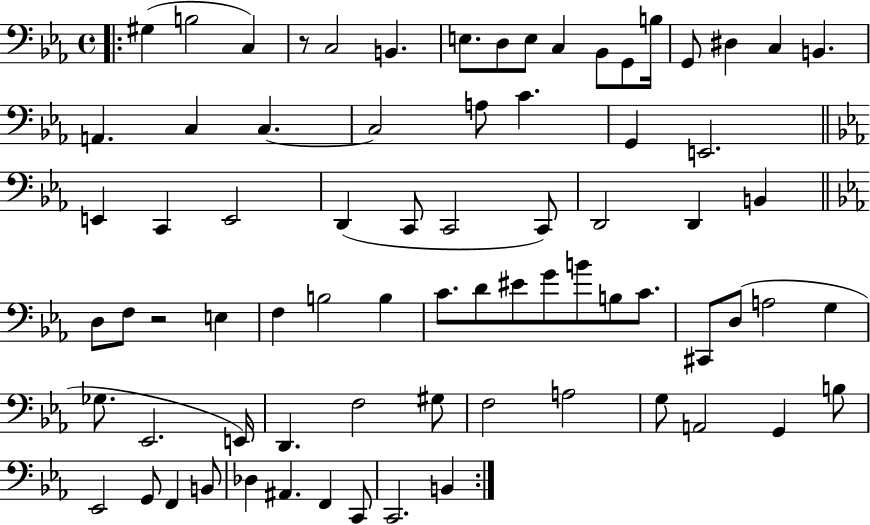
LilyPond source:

{
  \clef bass
  \time 4/4
  \defaultTimeSignature
  \key ees \major
  \repeat volta 2 { \bar ".|:" gis4( b2 c4) | r8 c2 b,4. | e8. d8 e8 c4 bes,8 g,8 b16 | g,8 dis4 c4 b,4. | \break a,4. c4 c4.~ | c2 a8 c'4. | g,4 e,2. | \bar "||" \break \key c \minor e,4 c,4 e,2 | d,4( c,8 c,2 c,8) | d,2 d,4 b,4 | \bar "||" \break \key c \minor d8 f8 r2 e4 | f4 b2 b4 | c'8. d'8 eis'8 g'8 b'8 b8 c'8. | cis,8 d8( a2 g4 | \break ges8. ees,2. e,16) | d,4. f2 gis8 | f2 a2 | g8 a,2 g,4 b8 | \break ees,2 g,8 f,4 b,8 | des4 ais,4. f,4 c,8 | c,2. b,4 | }
}